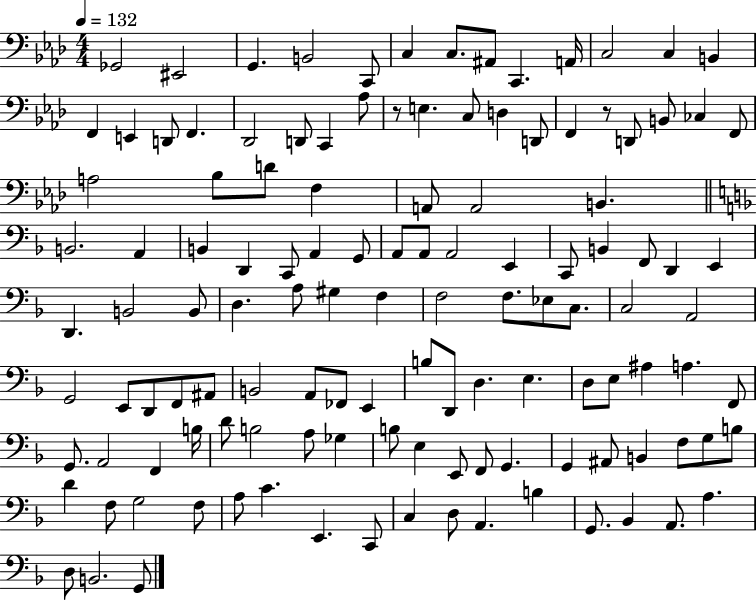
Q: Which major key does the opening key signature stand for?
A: Ab major